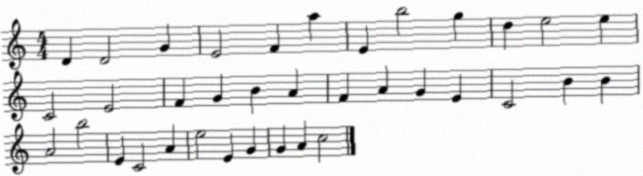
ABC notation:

X:1
T:
M:4/4
L:1/8
K:C
D2 D4 G2 | E4 F2 a2 | E2 b4 g2 | d2 e4 e2 |
C4 E4 | F2 G2 B2 A2 | F2 A2 G2 E2 | C4 B2 B2 |
A4 b4 | E2 C4 A2 | e4 E2 G2 | G2 A2 c4 |]